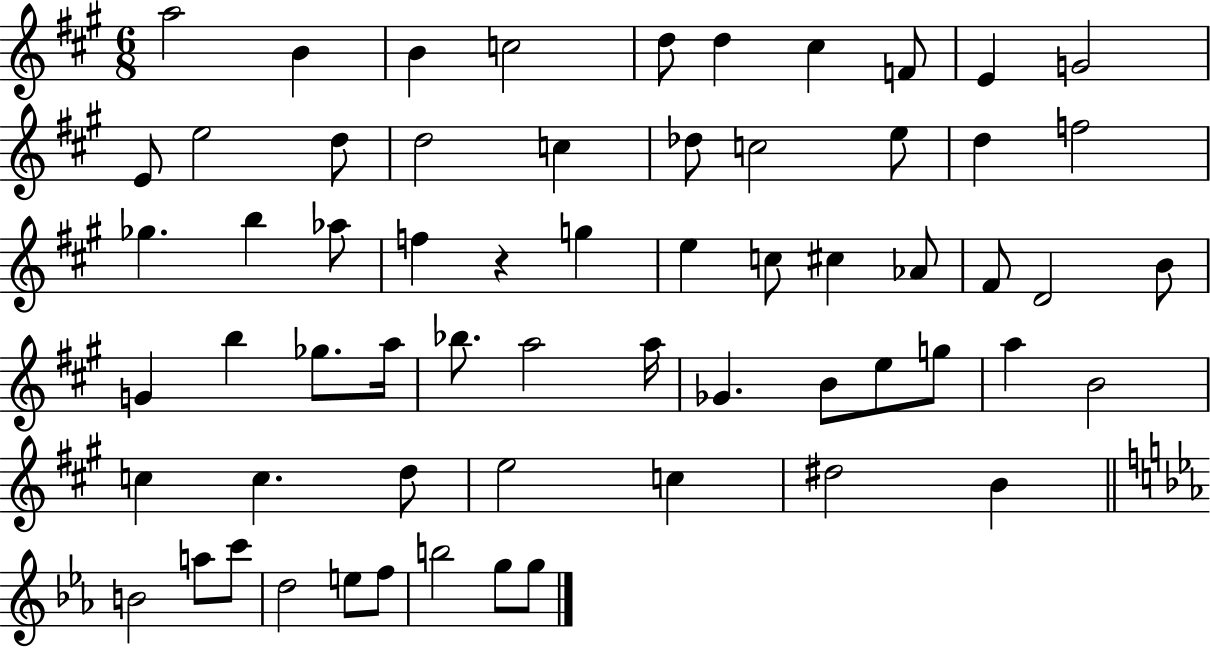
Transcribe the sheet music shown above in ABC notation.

X:1
T:
M:6/8
L:1/8
K:A
a4 B2 | B2 =c4 | d d2 c2 =F | E2 =G4 |
E e4 d | d4 =c2 | _d =c4 e | d2 =f4 |
_g3 b2 _a | =f2 z2 =g2 | e2 =c ^c2 _A | F D4 B |
=G2 b2 _g3/2 a/2 | _b3/2 a4 a/2 | _G3 B e =g | a2 B4 |
=c2 =c3 d | e4 =c2 | ^d4 B2 ||
K:Eb
=B4 =a c' | d4 =e f | =b4 g g |]